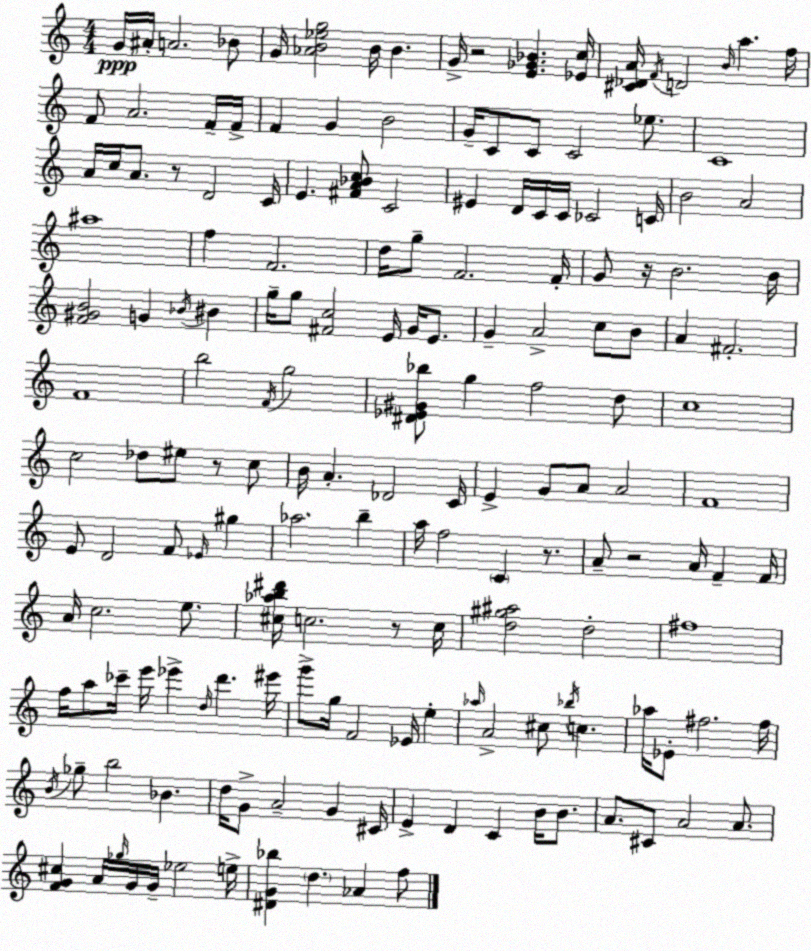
X:1
T:
M:4/4
L:1/8
K:C
!ppp!G/2 .^A/2 =A6 _B | G/2 [_AB_eg]4 B/2 B3 | !accent!G/2 z4 [E_G_B]3 [_Ec]/2 | [^C_DA]/2 {/F/2} =D4 {B/2} a3 f/2 |
F A6 !tenuto!F/2 !accent!F/2 | F2 G2 B4 | !tenuto!G/2 C C C4 _e3/2 | C8 |
A/2 c/2 A3/2 z D4 C/2 | E3 [^FA_Bc] C4 | ^E2 D/2 C/2 C/2 _C4 =C/2 | B4 A4 |
^a8 | f2 F6 | d/2 !tenuto!g F6 .F/2 | G z/2 B6 B/2 |
[F^GB]4 =G2 {/_B/2} ^B2 | !tenuto!g/2 g [^Fc]4 E/2 G/2 E3/2 | !tenuto!G2 !accent!A4 c B | A2 .^F6 |
F8 | b4 {/F/2} g4 | [^D_E^G_b] =g2 f4 =d | c8 |
c4 _d ^e z c | B/2 .A3 _D4 C/2 | !accent!E2 G A A4 | F8 |
E D4 F {_E/2} ^g2 | _a6 !tenuto!b2 | a/2 f4 C2 z3/2 | !tenuto!A z4 A/2 !tenuto!F2 F/2 |
A/2 c6 e3/2 | [^c_ab^d']/2 =c6 z =c/2 | [d^g^a]4 .d4 | ^f8 |
f/2 a !tenuto!_c'/2 e'/2 !accent!_e'2 {d/2} d'3 ^e'/2 | !accent!g' g/2 F4 _E/2 .=e2 | {_a/2} !accent!=A4 ^c {/_b/2} =c3 | _a/2 ._E ^f6 ^f/2 |
{/B/2} !tenuto!_g b4 _B3 | d/2 !accent!G !tenuto!A4 G2 ^C/2 | !accent!E2 D2 C2 B/2 B3/2 | A3/2 ^C A4 A3/2 |
[FG^c]2 A/2 {_g/2} =G/2 !tenuto!=G/2 _e4 !accent!=e/2 | [^DG_b]2 =d3 _A2 f |]